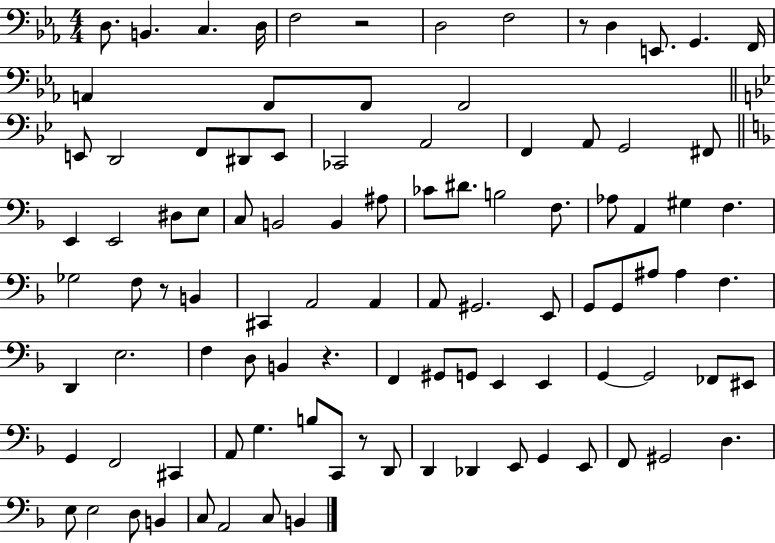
D3/e. B2/q. C3/q. D3/s F3/h R/h D3/h F3/h R/e D3/q E2/e. G2/q. F2/s A2/q F2/e F2/e F2/h E2/e D2/h F2/e D#2/e E2/e Cb2/h A2/h F2/q A2/e G2/h F#2/e E2/q E2/h D#3/e E3/e C3/e B2/h B2/q A#3/e Cb4/e D#4/e. B3/h F3/e. Ab3/e A2/q G#3/q F3/q. Gb3/h F3/e R/e B2/q C#2/q A2/h A2/q A2/e G#2/h. E2/e G2/e G2/e A#3/e A#3/q F3/q. D2/q E3/h. F3/q D3/e B2/q R/q. F2/q G#2/e G2/e E2/q E2/q G2/q G2/h Fb2/e E#2/e G2/q F2/h C#2/q A2/e G3/q. B3/e C2/e R/e D2/e D2/q Db2/q E2/e G2/q E2/e F2/e G#2/h D3/q. E3/e E3/h D3/e B2/q C3/e A2/h C3/e B2/q